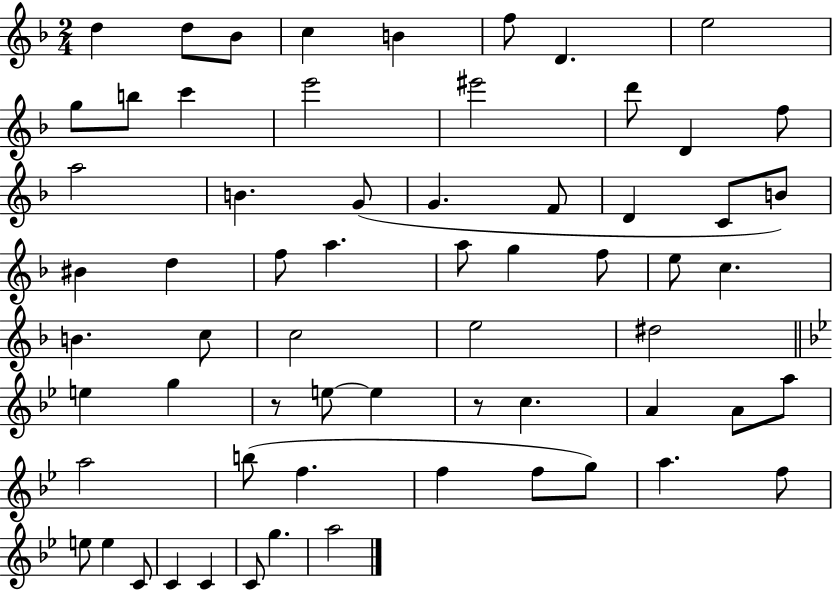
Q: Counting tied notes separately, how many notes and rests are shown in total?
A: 64